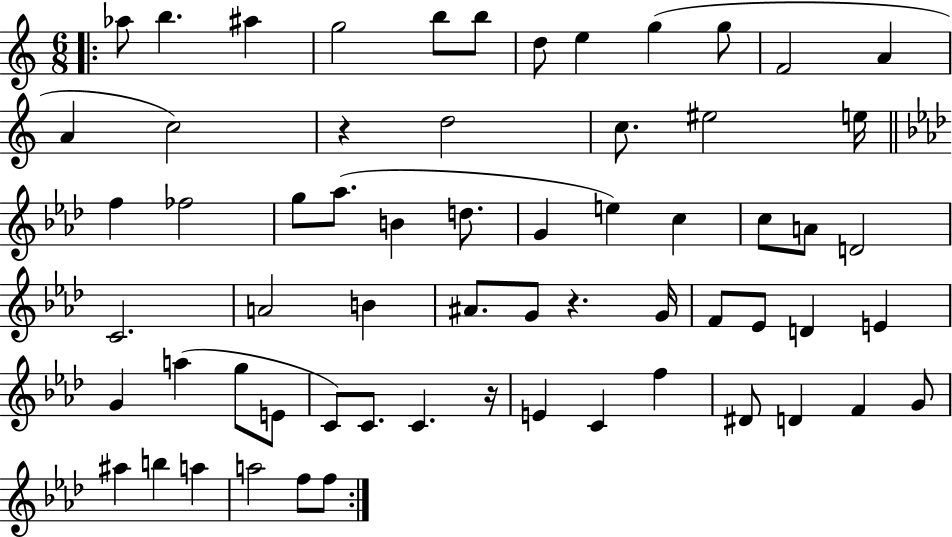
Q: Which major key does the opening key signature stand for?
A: C major